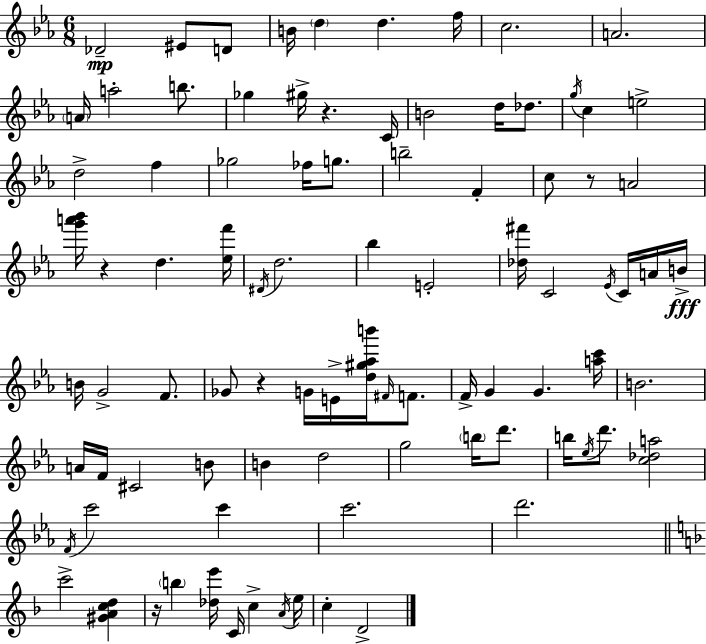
Db4/h E#4/e D4/e B4/s D5/q D5/q. F5/s C5/h. A4/h. A4/s A5/h B5/e. Gb5/q G#5/s R/q. C4/s B4/h D5/s Db5/e. {G5/s} C5/q E5/h D5/h F5/q Gb5/h Fb5/s G5/e. B5/h F4/q C5/e R/e A4/h [G6,A6,Bb6]/s R/q D5/q. [Eb5,F6]/s {D#4/s} D5/h. Bb5/q E4/h [Db5,F#6]/s C4/h {Eb4/s} C4/s A4/s B4/s B4/s G4/h F4/e. Gb4/e R/q G4/s E4/s [D5,G#5,Ab5,B6]/s {F#4/s} F4/e. F4/s G4/q G4/q. [A5,C6]/s B4/h. A4/s F4/s C#4/h B4/e B4/q D5/h G5/h B5/s D6/e. B5/s {Eb5/s} D6/e. [C5,Db5,A5]/h {F4/s} C6/h C6/q C6/h. D6/h. C6/h [G#4,A4,C5,D5]/q R/s B5/q [Db5,E6]/s C4/s C5/q {A4/s} E5/s C5/q D4/h